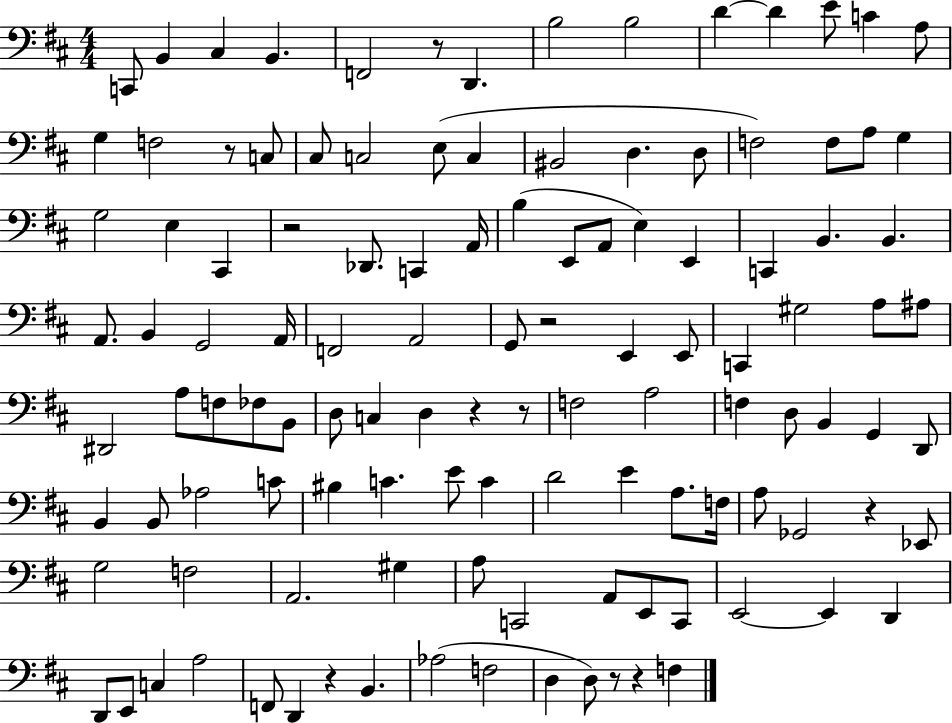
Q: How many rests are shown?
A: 10